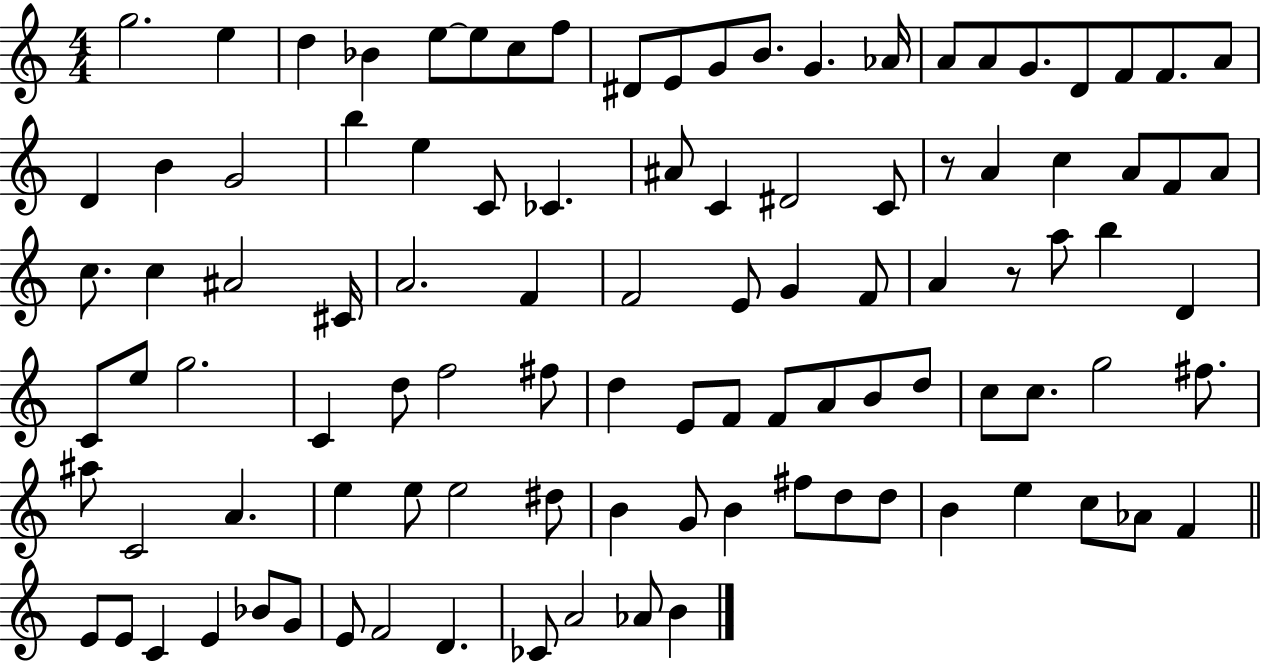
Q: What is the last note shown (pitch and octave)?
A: B4